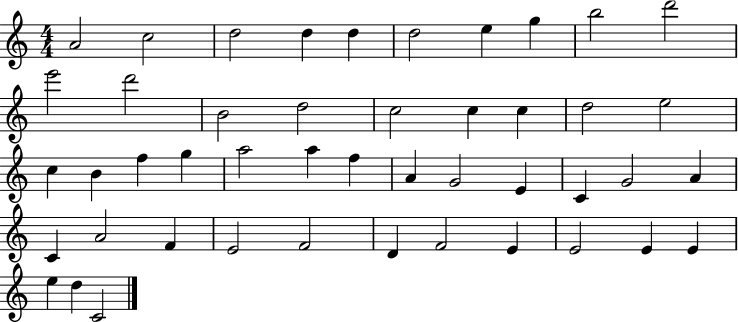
X:1
T:
M:4/4
L:1/8
K:C
A4 c4 | d4 d2 d2 | d4 e2 g2 | b4 d'4 |
e'4 d'4 | B4 d4 | c4 c2 c2 | d4 e4 |
c2 B2 f2 g2 | a4 a2 f2 | A2 G4 E2 | C2 G4 A2 |
C2 A4 F2 | E4 F4 | D2 F4 E2 | E4 E2 E2 |
e2 d2 C4 |]